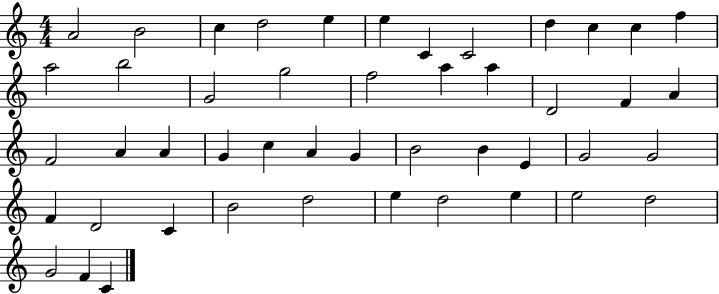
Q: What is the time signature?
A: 4/4